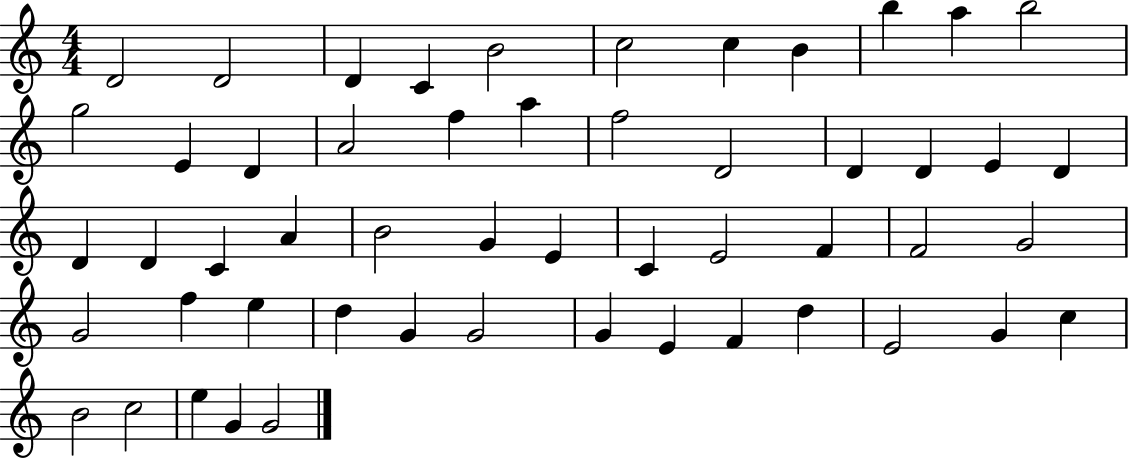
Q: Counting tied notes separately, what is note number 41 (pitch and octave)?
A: G4